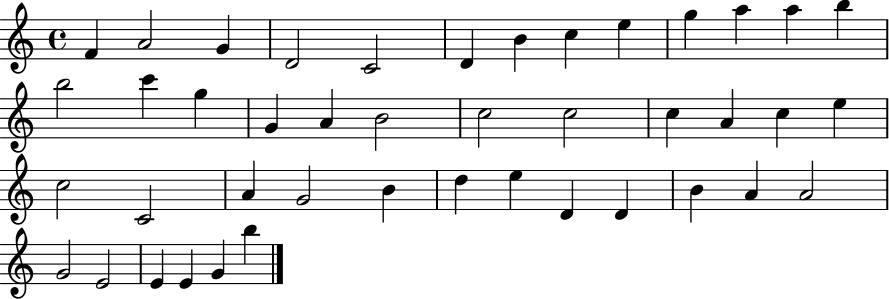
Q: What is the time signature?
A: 4/4